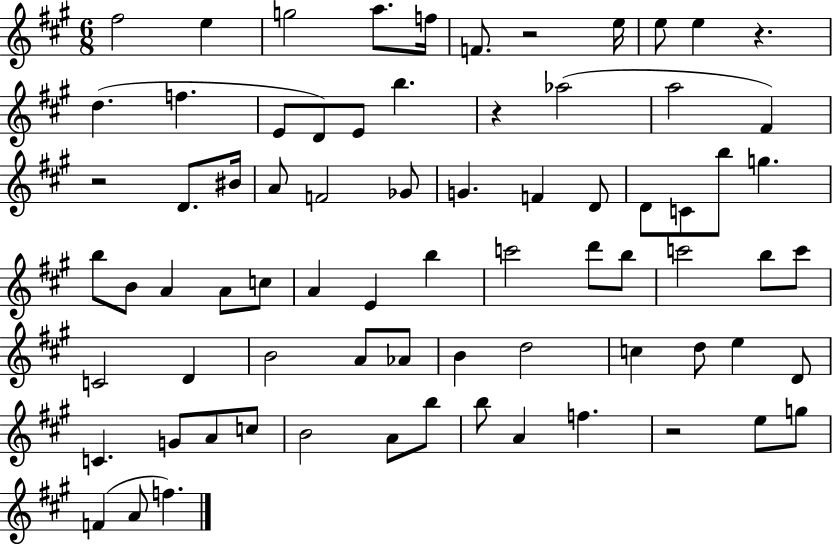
F#5/h E5/q G5/h A5/e. F5/s F4/e. R/h E5/s E5/e E5/q R/q. D5/q. F5/q. E4/e D4/e E4/e B5/q. R/q Ab5/h A5/h F#4/q R/h D4/e. B#4/s A4/e F4/h Gb4/e G4/q. F4/q D4/e D4/e C4/e B5/e G5/q. B5/e B4/e A4/q A4/e C5/e A4/q E4/q B5/q C6/h D6/e B5/e C6/h B5/e C6/e C4/h D4/q B4/h A4/e Ab4/e B4/q D5/h C5/q D5/e E5/q D4/e C4/q. G4/e A4/e C5/e B4/h A4/e B5/e B5/e A4/q F5/q. R/h E5/e G5/e F4/q A4/e F5/q.